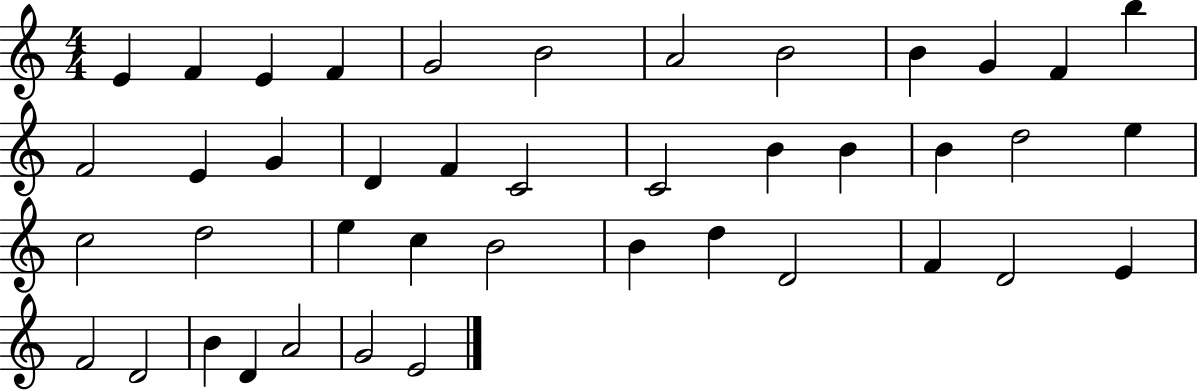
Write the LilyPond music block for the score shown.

{
  \clef treble
  \numericTimeSignature
  \time 4/4
  \key c \major
  e'4 f'4 e'4 f'4 | g'2 b'2 | a'2 b'2 | b'4 g'4 f'4 b''4 | \break f'2 e'4 g'4 | d'4 f'4 c'2 | c'2 b'4 b'4 | b'4 d''2 e''4 | \break c''2 d''2 | e''4 c''4 b'2 | b'4 d''4 d'2 | f'4 d'2 e'4 | \break f'2 d'2 | b'4 d'4 a'2 | g'2 e'2 | \bar "|."
}